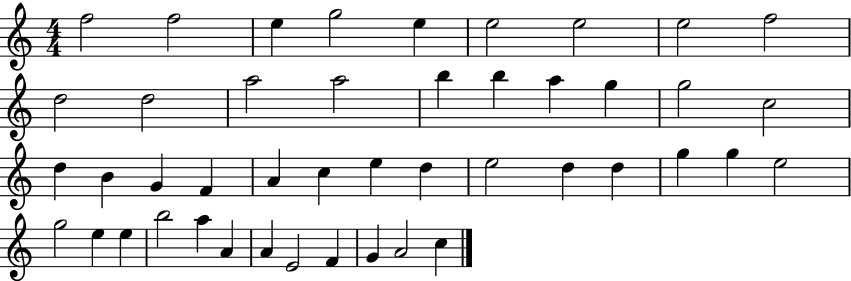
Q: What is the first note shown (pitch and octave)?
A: F5